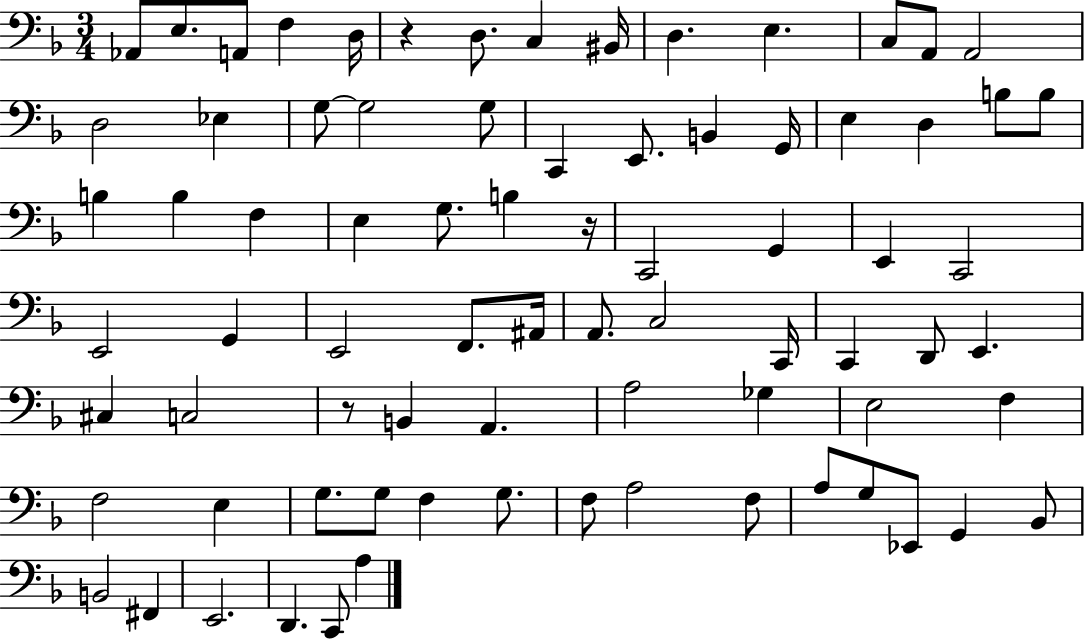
{
  \clef bass
  \numericTimeSignature
  \time 3/4
  \key f \major
  aes,8 e8. a,8 f4 d16 | r4 d8. c4 bis,16 | d4. e4. | c8 a,8 a,2 | \break d2 ees4 | g8~ g2 g8 | c,4 e,8. b,4 g,16 | e4 d4 b8 b8 | \break b4 b4 f4 | e4 g8. b4 r16 | c,2 g,4 | e,4 c,2 | \break e,2 g,4 | e,2 f,8. ais,16 | a,8. c2 c,16 | c,4 d,8 e,4. | \break cis4 c2 | r8 b,4 a,4. | a2 ges4 | e2 f4 | \break f2 e4 | g8. g8 f4 g8. | f8 a2 f8 | a8 g8 ees,8 g,4 bes,8 | \break b,2 fis,4 | e,2. | d,4. c,8 a4 | \bar "|."
}